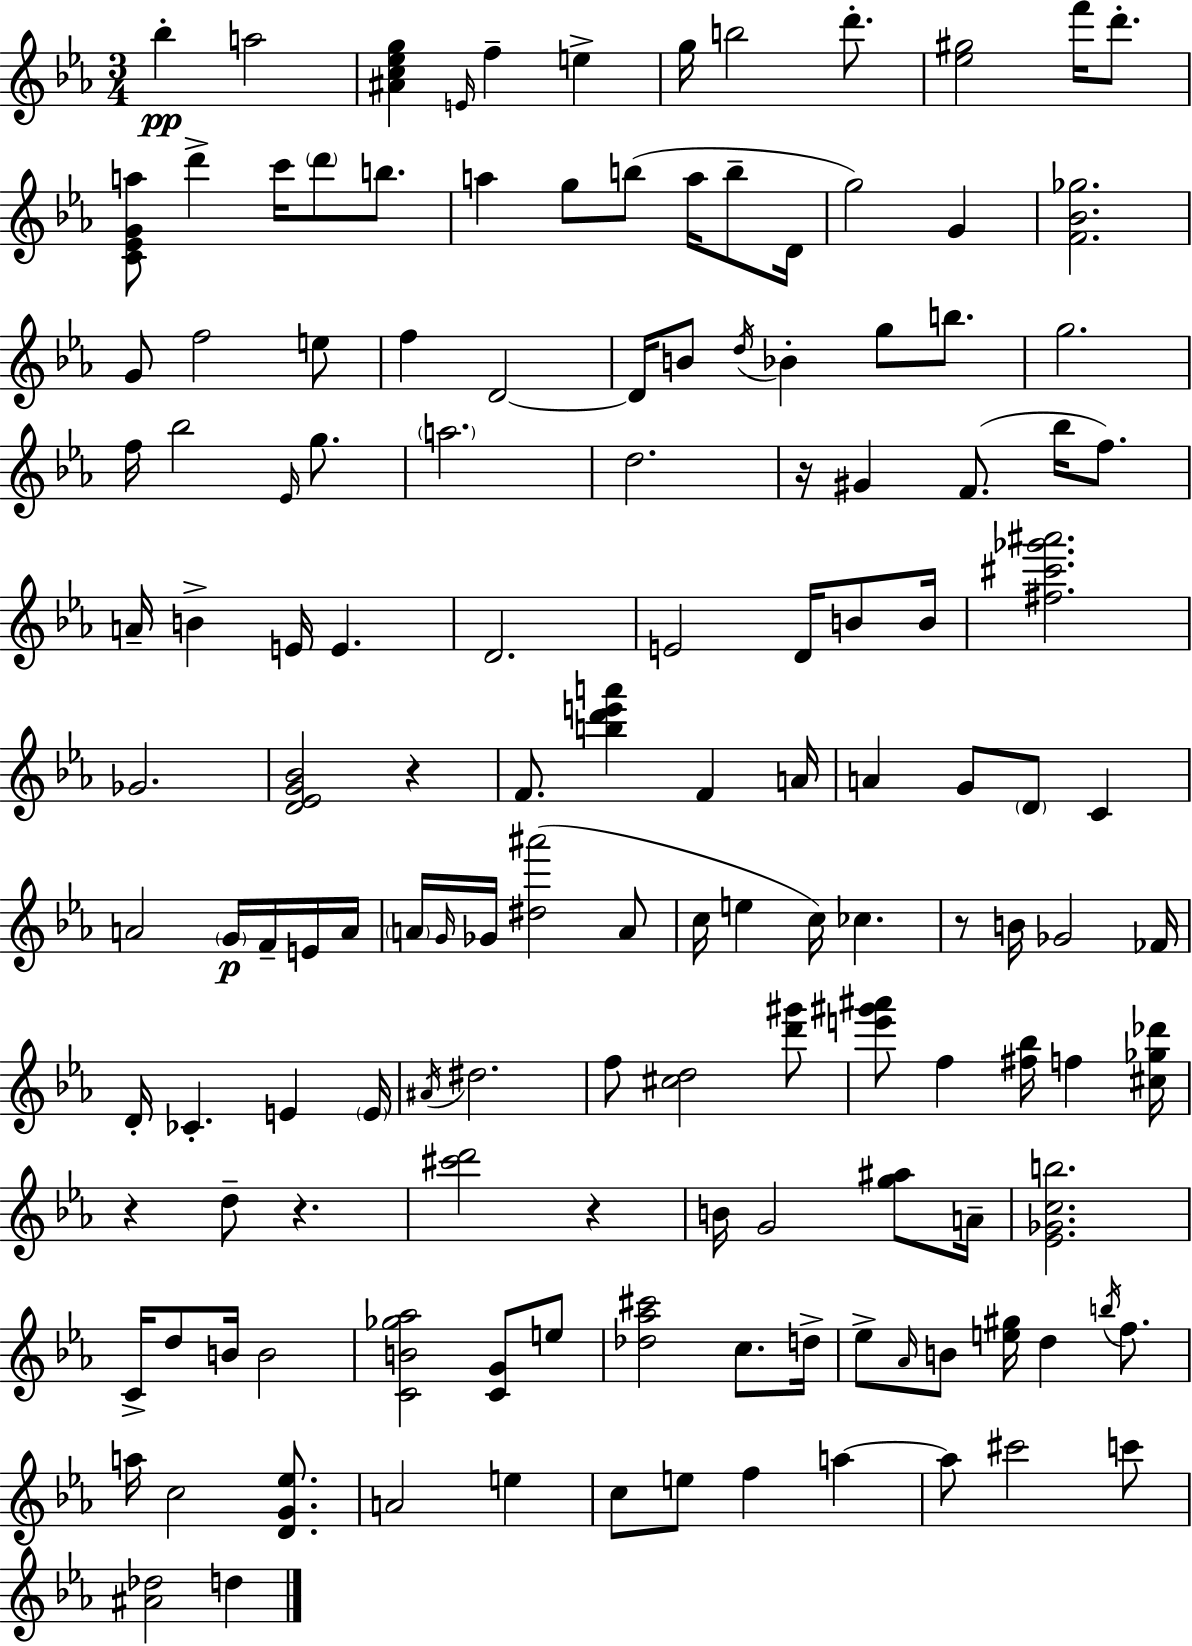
{
  \clef treble
  \numericTimeSignature
  \time 3/4
  \key ees \major
  bes''4-.\pp a''2 | <ais' c'' ees'' g''>4 \grace { e'16 } f''4-- e''4-> | g''16 b''2 d'''8.-. | <ees'' gis''>2 f'''16 d'''8.-. | \break <c' ees' g' a''>8 d'''4-> c'''16 \parenthesize d'''8 b''8. | a''4 g''8 b''8( a''16 b''8-- d'16 | g''2) g'4 | <f' bes' ges''>2. | \break g'8 f''2 e''8 | f''4 d'2~ | d'16 b'8 \acciaccatura { d''16 } bes'4-. g''8 b''8. | g''2. | \break f''16 bes''2 \grace { ees'16 } g''8. | \parenthesize a''2. | d''2. | r16 gis'4 f'8.( bes''16 f''8.) | \break a'16-- b'4-> e'16 e'4. | d'2. | e'2 d'16 b'8 b'16 | <fis'' cis''' ges''' ais'''>2. | \break ges'2. | <d' ees' g' bes'>2 r4 | f'8. <b'' d''' e''' a'''>4 f'4 a'16 | a'4 g'8 \parenthesize d'8 c'4 | \break a'2 \parenthesize g'16\p f'16-- e'16 a'16 | \parenthesize a'16 \grace { g'16 } ges'16 <dis'' ais'''>2( a'8 | c''16 e''4 c''16) ces''4. | r8 b'16 ges'2 fes'16 | \break d'16-. ces'4.-. e'4 \parenthesize e'16 | \acciaccatura { ais'16 } dis''2. | f''8 <cis'' d''>2 <d''' gis'''>8 | <e''' gis''' ais'''>8 f''4 <fis'' bes''>16 f''4 <cis'' ges'' des'''>16 | \break r4 d''8-- r4. | <cis''' d'''>2 r4 | b'16 g'2 <g'' ais''>8 a'16-- | <ees' ges' c'' b''>2. | \break c'16-> d''8 b'16 b'2 | <c' b' ges'' aes''>2 <c' g'>8 e''8 | <des'' aes'' cis'''>2 c''8. d''16-> | ees''8-> \grace { aes'16 } b'8 <e'' gis''>16 d''4 \acciaccatura { b''16 } f''8. | \break a''16 c''2 <d' g' ees''>8. | a'2 e''4 | c''8 e''8 f''4 a''4~ | a''8 cis'''2 c'''8 | \break <ais' des''>2 d''4 | \bar "|."
}